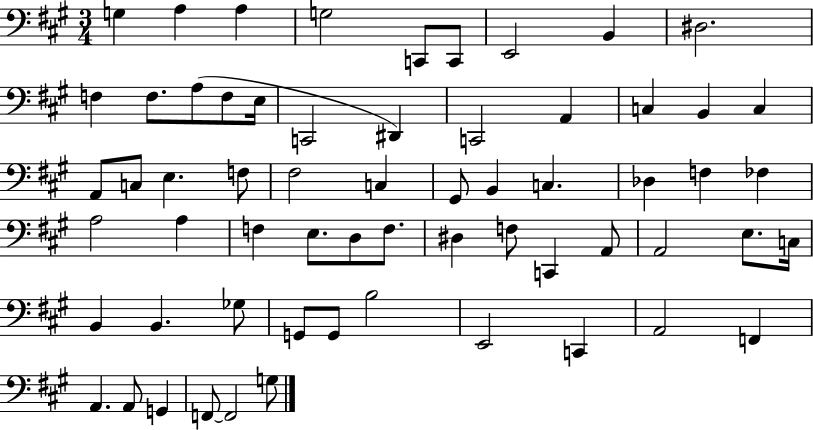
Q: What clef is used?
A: bass